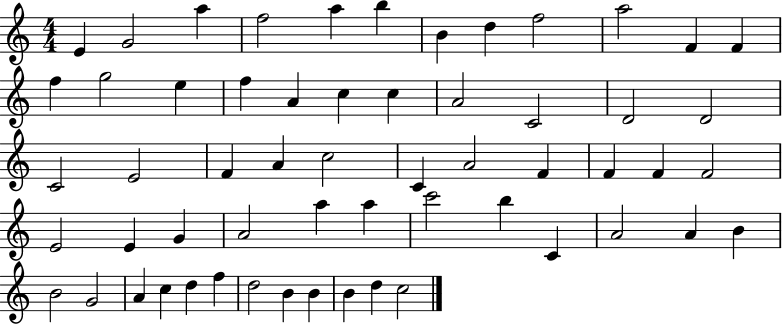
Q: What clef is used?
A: treble